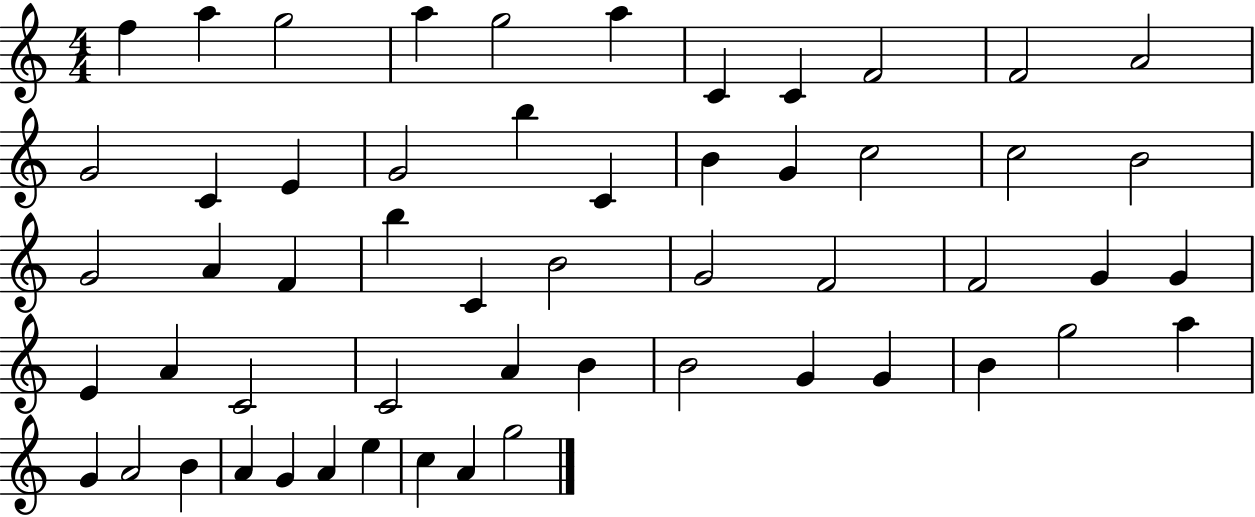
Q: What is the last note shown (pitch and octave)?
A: G5